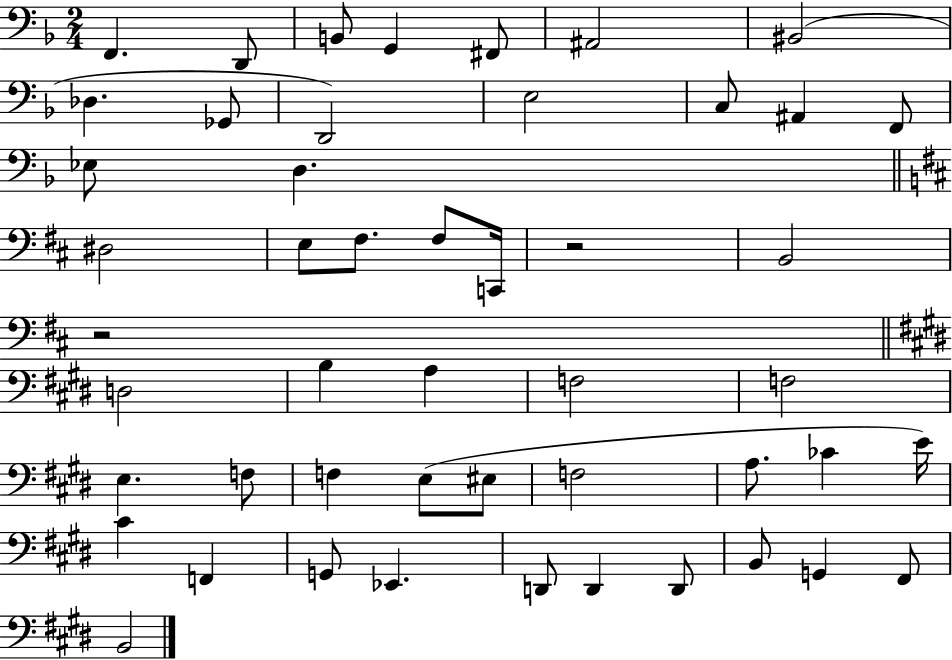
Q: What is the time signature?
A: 2/4